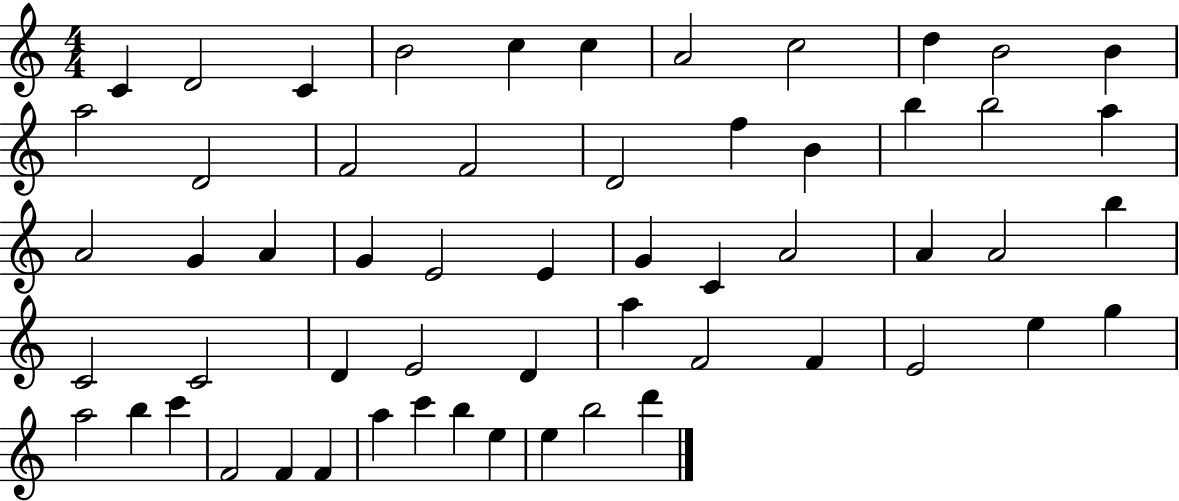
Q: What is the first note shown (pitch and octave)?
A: C4